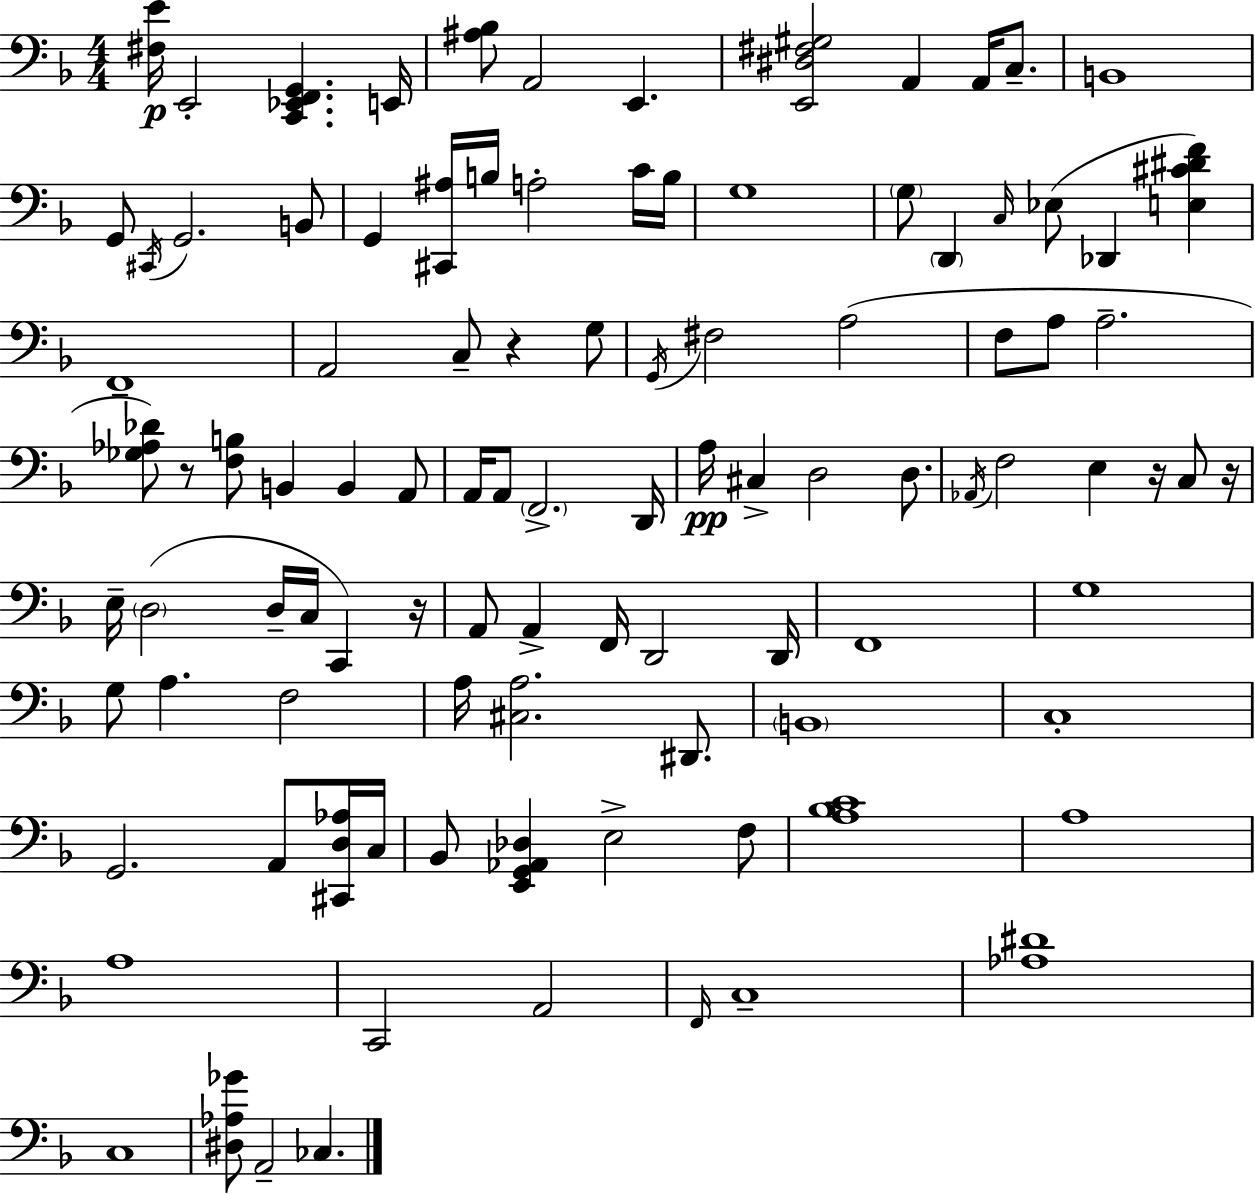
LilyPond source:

{
  \clef bass
  \numericTimeSignature
  \time 4/4
  \key d \minor
  <fis e'>16\p e,2-. <c, ees, f, g,>4. e,16 | <ais bes>8 a,2 e,4. | <e, dis fis gis>2 a,4 a,16 c8.-- | b,1 | \break g,8 \acciaccatura { cis,16 } g,2. b,8 | g,4 <cis, ais>16 b16 a2-. c'16 b16 | g1 | \parenthesize g8 \parenthesize d,4 \grace { c16 }( ees8 des,4 <e cis' dis' f'>4) | \break f,1-- | a,2 c8-- r4 g8 | \acciaccatura { g,16 } fis2 a2( | f8 a8 a2.-- | \break <ges aes des'>8) r8 <f b>8 b,4 b,4 a,8 | a,16 a,8 \parenthesize f,2.-> d,16 | a16\pp cis4-> d2 d8. | \acciaccatura { aes,16 } f2 e4 r16 c8 r16 | \break e16-- \parenthesize d2( d16-- c16 c,4) r16 | a,8 a,4-> f,16 d,2 d,16 | f,1 | g1 | \break g8 a4. f2 | a16 <cis a>2. dis,8. | \parenthesize b,1 | c1-. | \break g,2. a,8 <cis, d aes>16 c16 | bes,8 <e, g, aes, des>4 e2-> f8 | <a bes c'>1 | a1 | \break a1 | c,2 a,2 | \grace { f,16 } c1-- | <aes dis'>1 | \break c1 | <dis aes ges'>8 a,2-- ces4. | \bar "|."
}